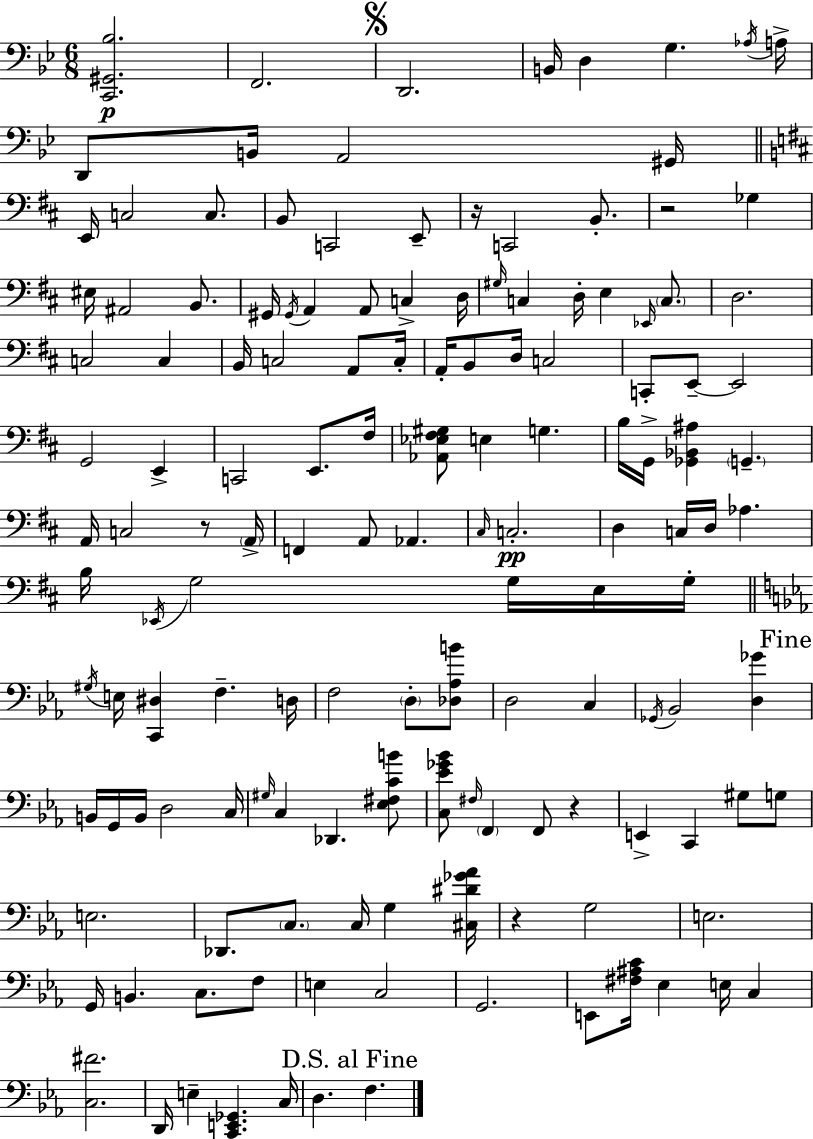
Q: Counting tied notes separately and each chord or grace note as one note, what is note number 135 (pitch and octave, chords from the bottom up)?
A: C3